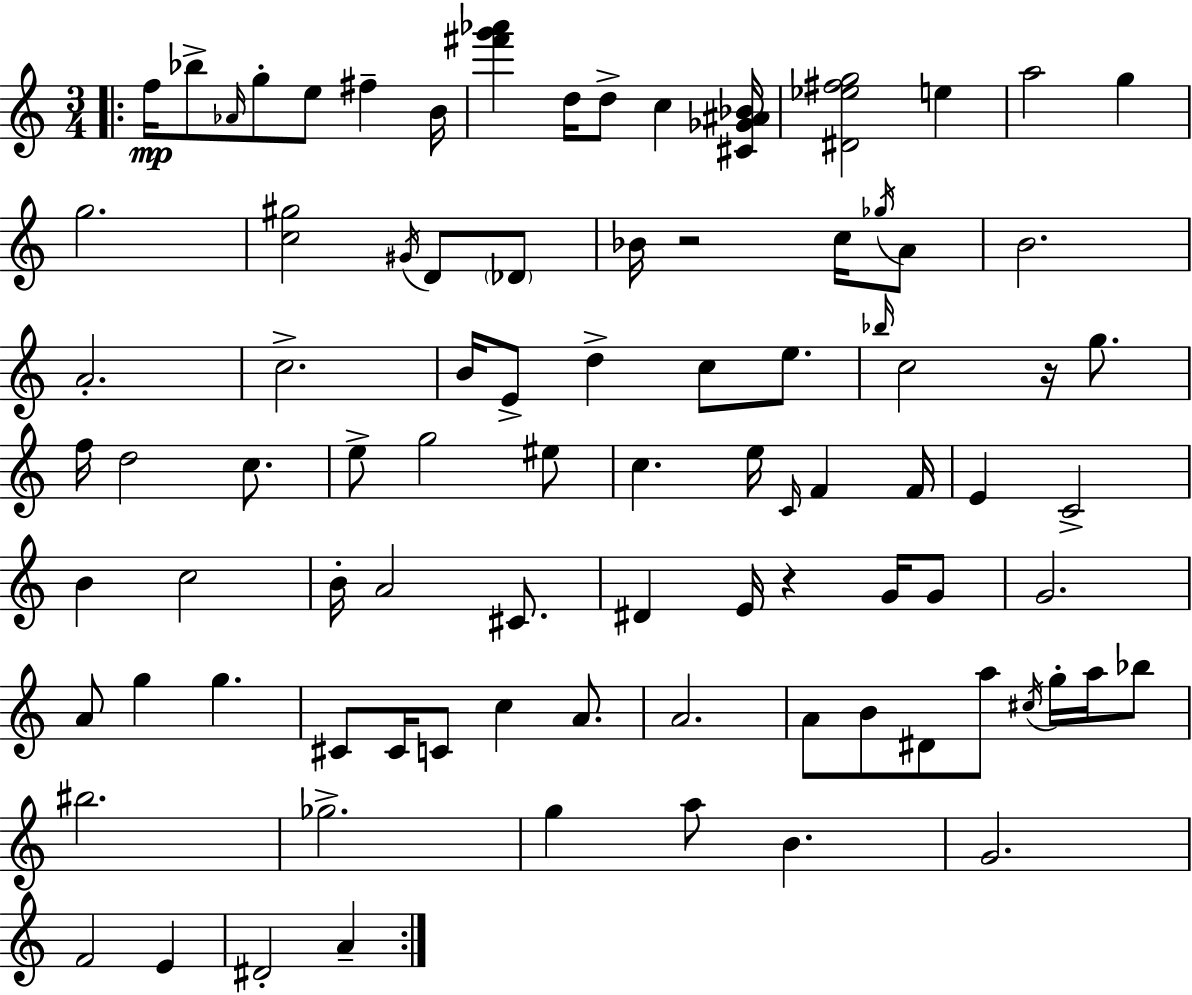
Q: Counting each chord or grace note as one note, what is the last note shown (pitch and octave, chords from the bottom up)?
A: A4